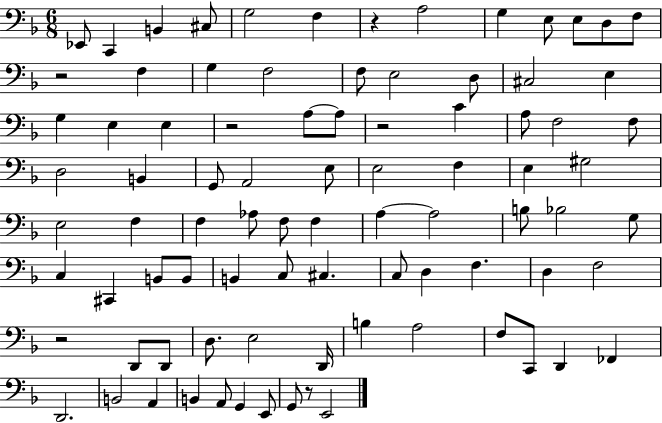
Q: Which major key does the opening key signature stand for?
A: F major